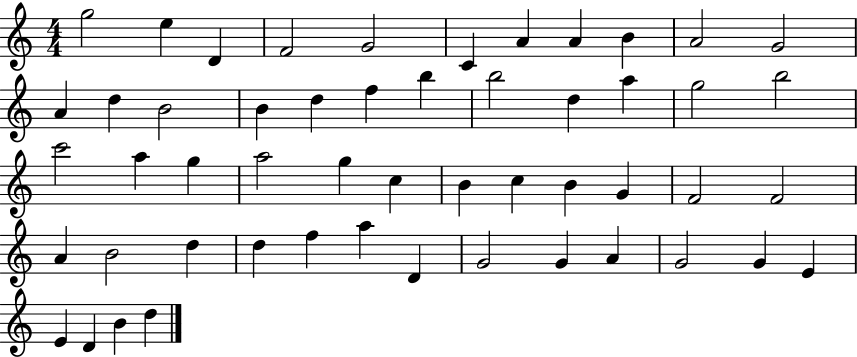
G5/h E5/q D4/q F4/h G4/h C4/q A4/q A4/q B4/q A4/h G4/h A4/q D5/q B4/h B4/q D5/q F5/q B5/q B5/h D5/q A5/q G5/h B5/h C6/h A5/q G5/q A5/h G5/q C5/q B4/q C5/q B4/q G4/q F4/h F4/h A4/q B4/h D5/q D5/q F5/q A5/q D4/q G4/h G4/q A4/q G4/h G4/q E4/q E4/q D4/q B4/q D5/q